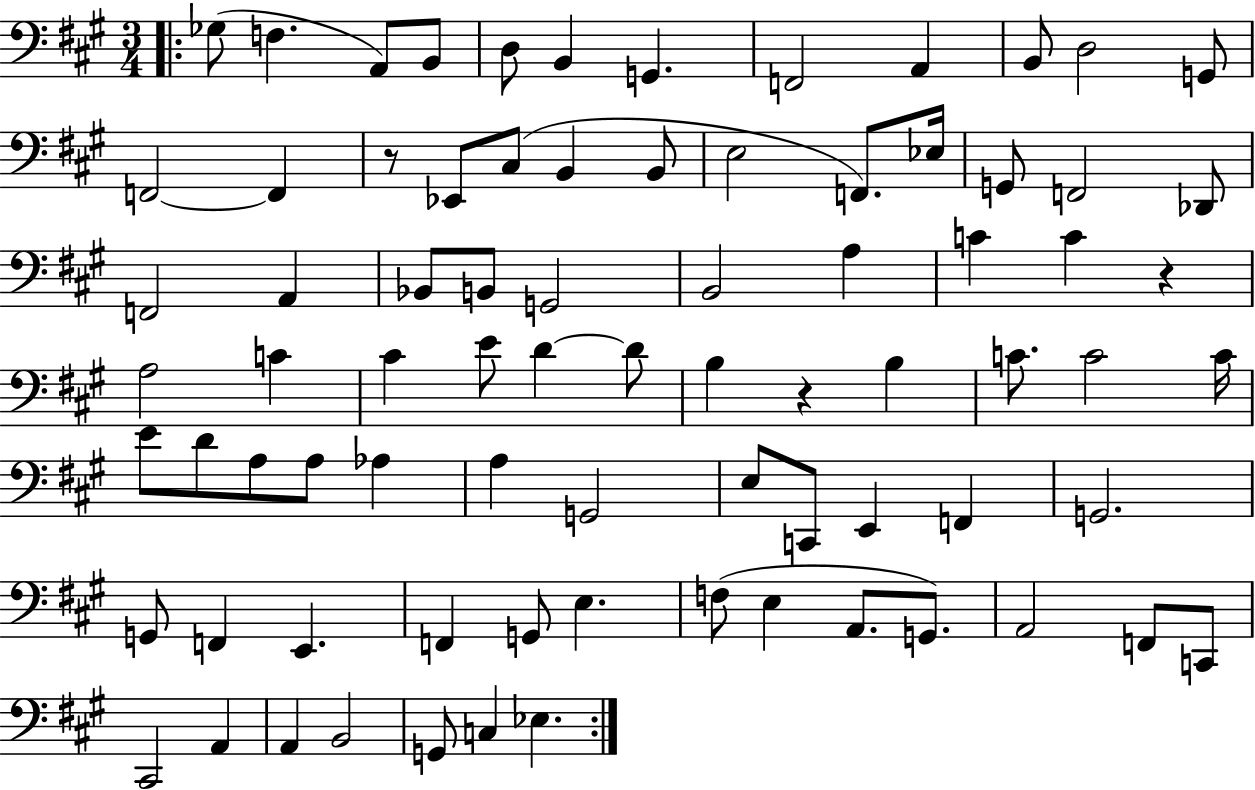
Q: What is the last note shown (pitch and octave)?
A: Eb3